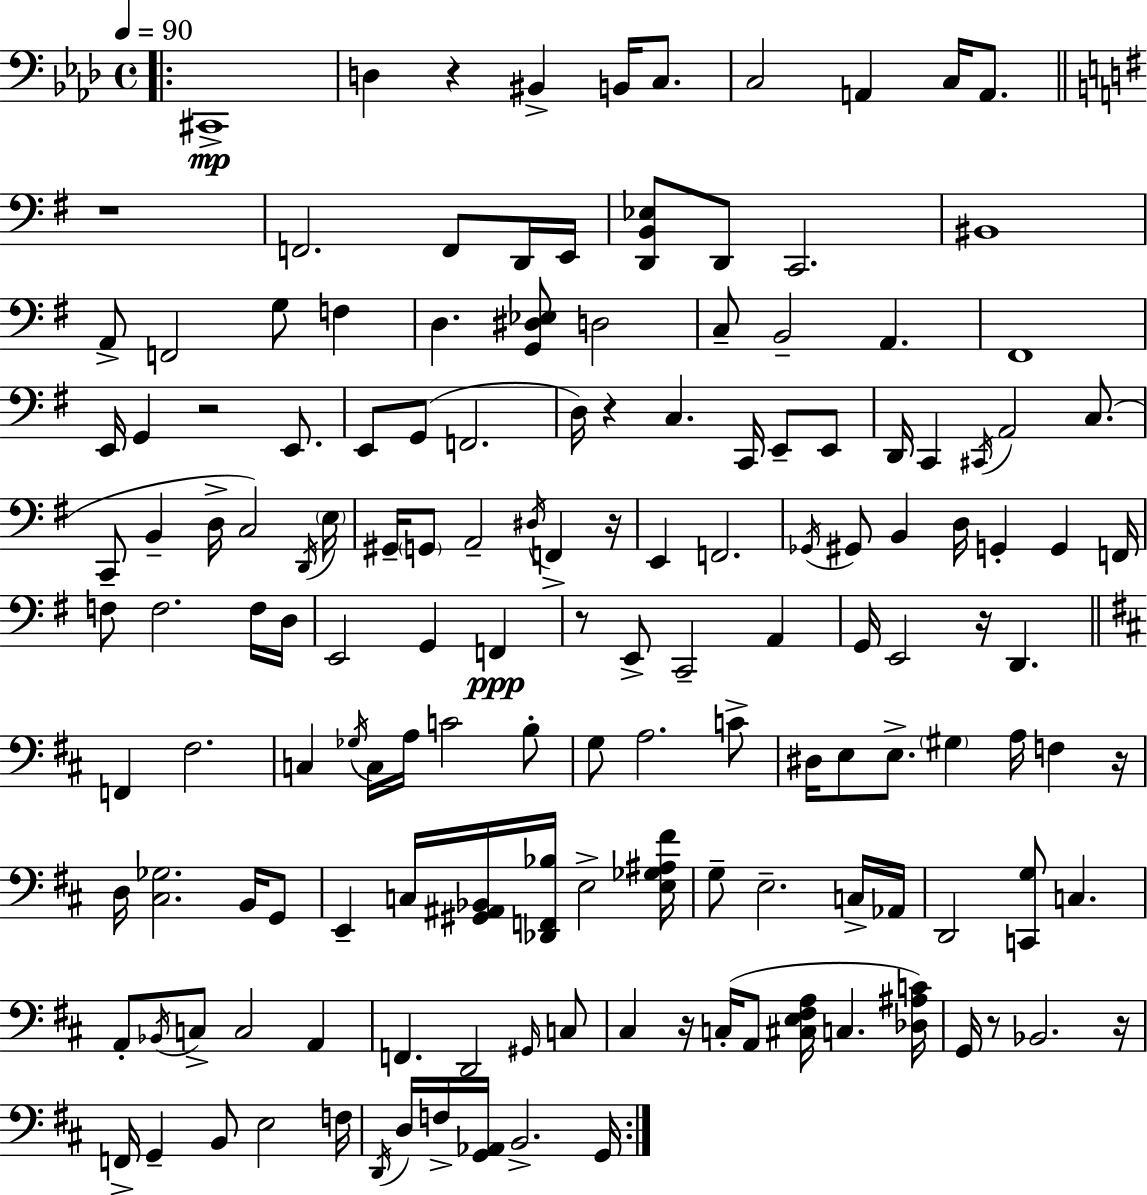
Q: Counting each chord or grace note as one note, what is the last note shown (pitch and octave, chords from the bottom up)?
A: G2